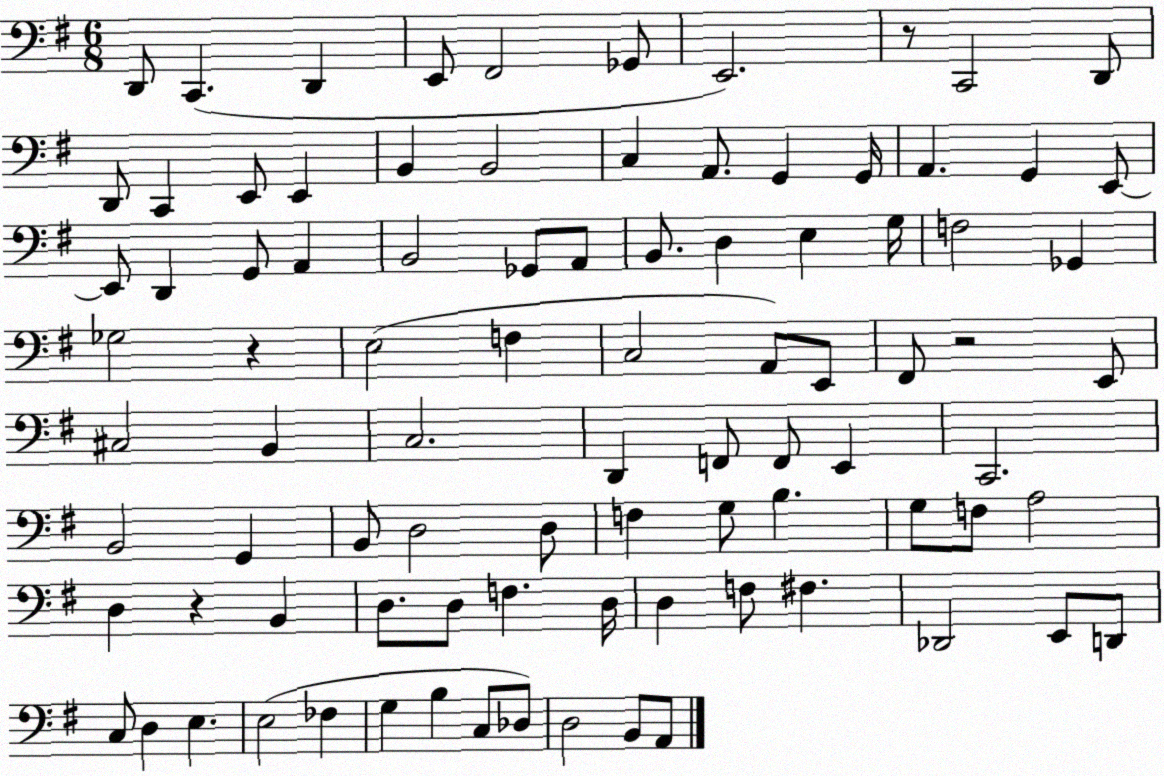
X:1
T:
M:6/8
L:1/8
K:G clef=bass
D,, (C,,3 D,,2 | E,, F,,4 _G,, | E,,6) | z C,,4 D,, |
D,, C,,2 E,, E,,2 | B,,2 B,,4 | C,2 A,,3/2 G,,2 G,,/2 | A,,3 G,,2 E,,- |
E,, D,,2 G,, A,,2 | B,,4 _G,, A,, | B,,3/2 D,2 E,2 G,/2 | =F,4 _G,,2 |
_G,4 z2 | (E,4 =F,2 | C,4 A,,) E,, | F,, z4 E,, |
^C,4 B,,2 | C,6 | D,,2 =F,, =F,, E,,2 | C,,6 |
B,,4 G,,2 | B,, D,4 D, | =F,2 G, B,3 | G, =F, A,4 |
D,2 z2 B,,2 | D,3/2 D, =F,3 D,/2 | D,2 =F, ^F,3 | _D,,4 E,, =D,, |
C, D,2 E,3 | (E,4 _F,2 | G,2 B,2 C, _D,) | D,4 B,, A,, |]